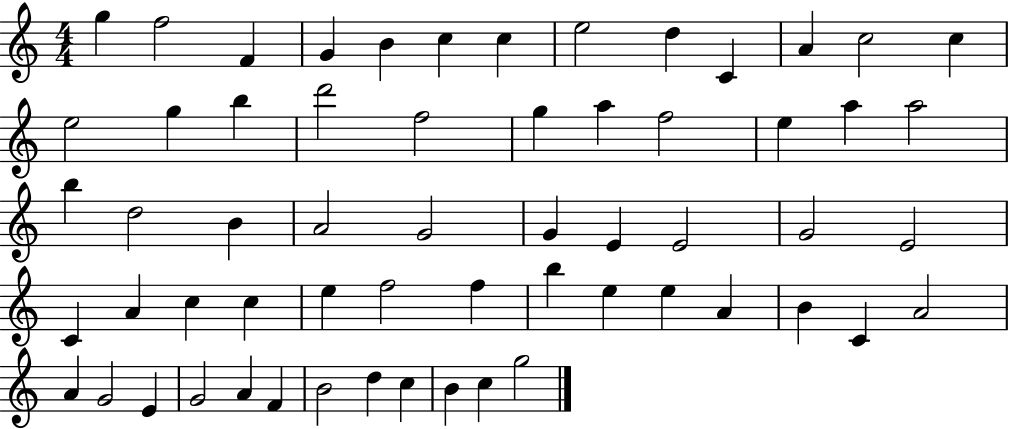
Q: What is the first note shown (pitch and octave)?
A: G5